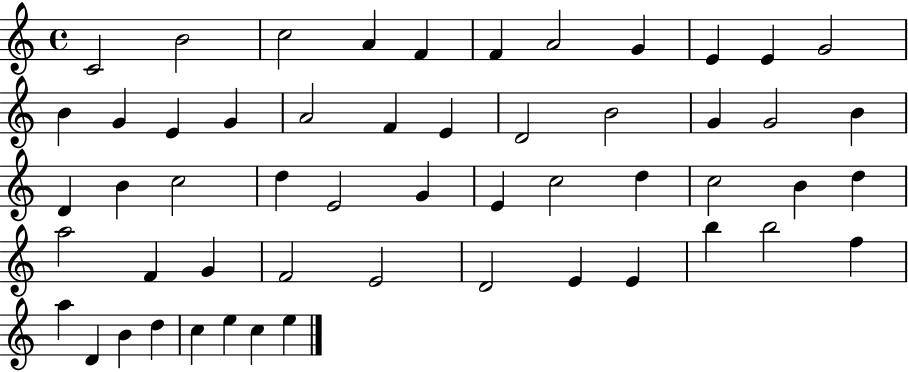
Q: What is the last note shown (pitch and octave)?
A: E5